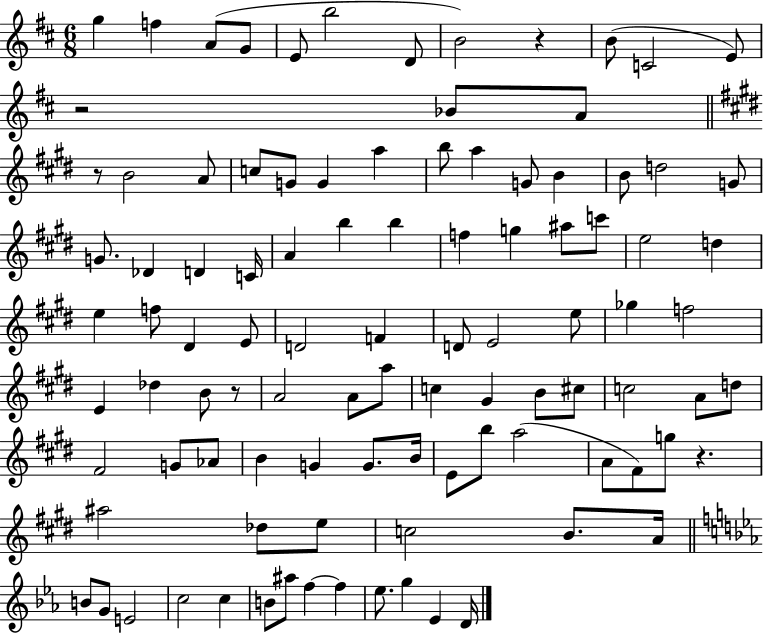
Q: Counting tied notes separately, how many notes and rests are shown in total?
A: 100